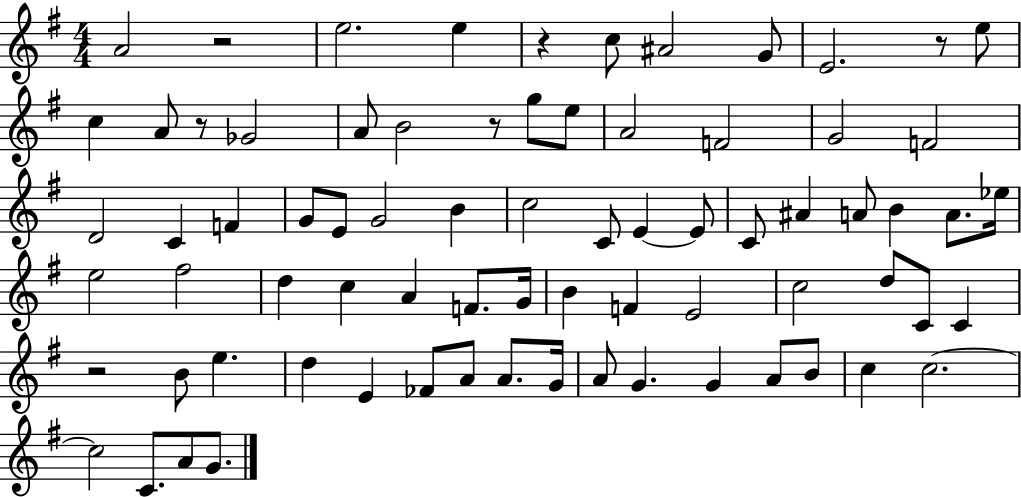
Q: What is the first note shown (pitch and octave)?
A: A4